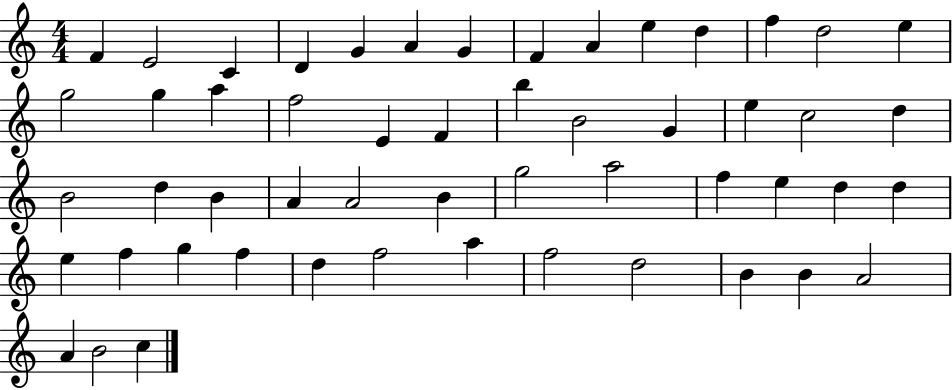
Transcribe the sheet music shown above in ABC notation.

X:1
T:
M:4/4
L:1/8
K:C
F2 E4 C2 | D2 G2 A2 G2 | F2 A2 e2 d2 | f2 d4 e2 |
g4 g2 a2 | f4 E2 F2 | b2 B4 G2 | e2 c4 d2 |
B4 d2 B2 | A2 A4 B2 | g4 a4 | f2 e2 d2 d2 |
e2 f2 g2 f2 | d2 f4 a2 | f4 d4 | B2 B2 A4 |
A2 B4 c2 |]